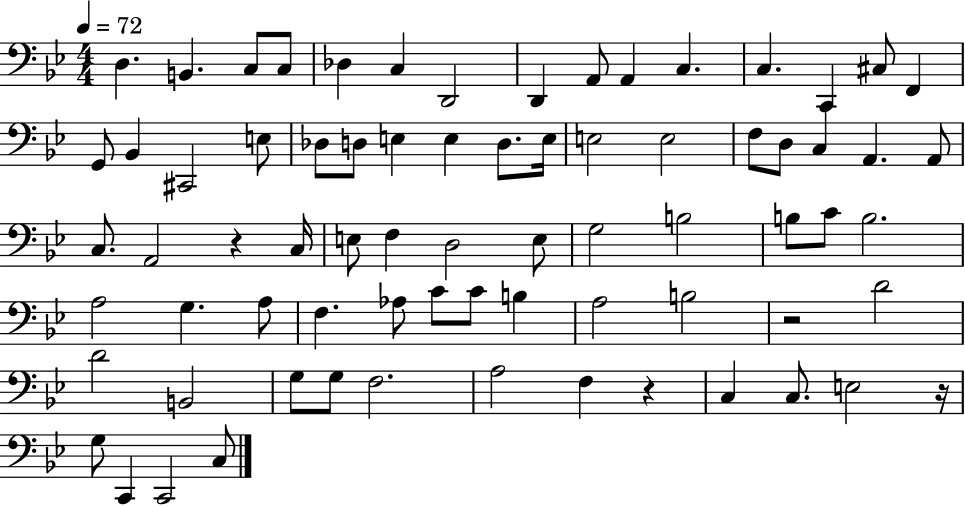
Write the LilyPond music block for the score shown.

{
  \clef bass
  \numericTimeSignature
  \time 4/4
  \key bes \major
  \tempo 4 = 72
  d4. b,4. c8 c8 | des4 c4 d,2 | d,4 a,8 a,4 c4. | c4. c,4 cis8 f,4 | \break g,8 bes,4 cis,2 e8 | des8 d8 e4 e4 d8. e16 | e2 e2 | f8 d8 c4 a,4. a,8 | \break c8. a,2 r4 c16 | e8 f4 d2 e8 | g2 b2 | b8 c'8 b2. | \break a2 g4. a8 | f4. aes8 c'8 c'8 b4 | a2 b2 | r2 d'2 | \break d'2 b,2 | g8 g8 f2. | a2 f4 r4 | c4 c8. e2 r16 | \break g8 c,4 c,2 c8 | \bar "|."
}